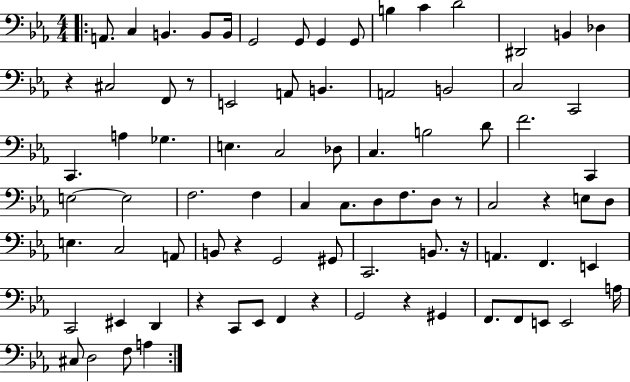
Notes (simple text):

A2/e. C3/q B2/q. B2/e B2/s G2/h G2/e G2/q G2/e B3/q C4/q D4/h D#2/h B2/q Db3/q R/q C#3/h F2/e R/e E2/h A2/e B2/q. A2/h B2/h C3/h C2/h C2/q. A3/q Gb3/q. E3/q. C3/h Db3/e C3/q. B3/h D4/e F4/h. C2/q E3/h E3/h F3/h. F3/q C3/q C3/e. D3/e F3/e. D3/e R/e C3/h R/q E3/e D3/e E3/q. C3/h A2/e B2/e R/q G2/h G#2/e C2/h. B2/e. R/s A2/q. F2/q. E2/q C2/h E#2/q D2/q R/q C2/e Eb2/e F2/q R/q G2/h R/q G#2/q F2/e. F2/e E2/e E2/h A3/s C#3/e D3/h F3/e A3/q